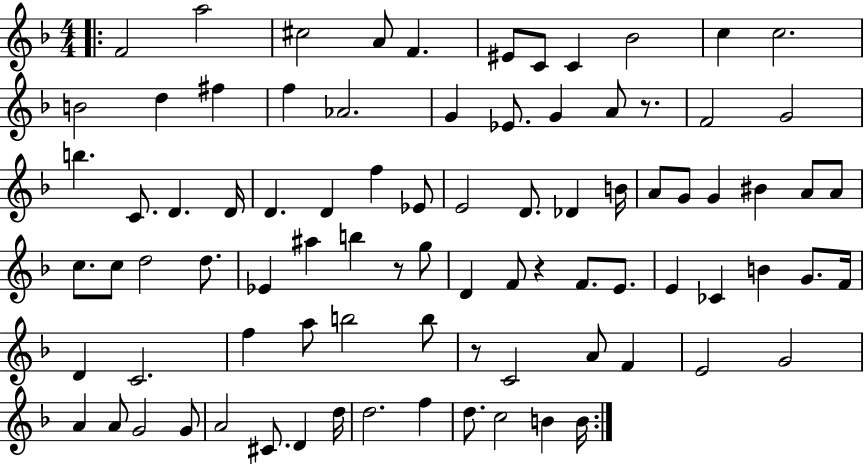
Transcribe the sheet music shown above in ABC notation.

X:1
T:
M:4/4
L:1/8
K:F
|: F4 a4 | ^c4 A F3 | ^E C C2 B4 | c2 c6 |
=B4 d2 ^f2 | f2 _A6 | G2 _E3/2 G2 A z3/2 | F4 G4 |
=b3 C3/2 D3 D/2 | D3 D2 f2 _E | E4 D3/2 _D2 =B/2 | A G G2 ^B2 A A |
c3/2 c d4 d3/2 | _E2 ^a2 =b2 z g | D2 F z2 F3/2 E3/2 | E2 _C2 =B2 G3/2 F/2 |
D2 C6 | f2 a =b4 =b | z C4 A F2 | E4 G4 |
A2 A G4 G | A4 ^C3/2 D2 d/2 | d6 f2 | d3/2 c4 =B2 =B/2 :|